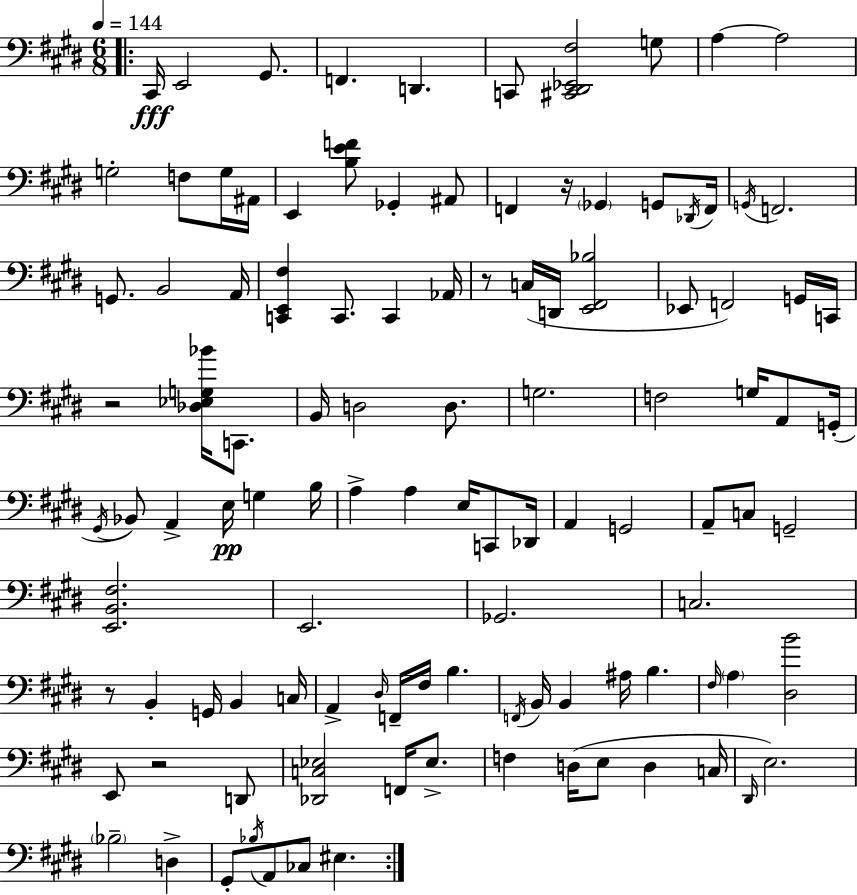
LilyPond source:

{
  \clef bass
  \numericTimeSignature
  \time 6/8
  \key e \major
  \tempo 4 = 144
  \repeat volta 2 { \bar ".|:" cis,16\fff e,2 gis,8. | f,4. d,4. | c,8 <cis, dis, ees, fis>2 g8 | a4~ a2 | \break g2-. f8 g16 ais,16 | e,4 <b e' f'>8 ges,4-. ais,8 | f,4 r16 \parenthesize ges,4 g,8 \acciaccatura { des,16 } f,16 | \acciaccatura { g,16 } f,2. | \break g,8. b,2 a,16 | <c, e, fis>4 c,8. c,4 aes,16 | r8 c16( d,16 <e, fis, bes>2 | ees,8 f,2) g,16 c,16 | \break r2 <des ees g bes'>16 c,8. | b,16 d2 d8. | g2. | f2 g16 a,8 g,16-.( | \break \acciaccatura { gis,16 } bes,8) a,4-> e16\pp g4 b16 | a4-> a4 e16 c,8 des,16 | a,4 g,2 | a,8-- c8 g,2-- | \break <e, b, fis>2. | e,2. | ges,2. | c2. | \break r8 b,4-. g,16 b,4 c16 | a,4-> \grace { dis16 } f,16-- fis16 b4. | \acciaccatura { f,16 } b,16 b,4 ais16 b4. | \grace { fis16 } \parenthesize a4 <dis b'>2 | \break e,8 r2 d,8 | <des, c ees>2 f,16 ees8.-> | f4 d16( e8 d4 c16 | \grace { dis,16 } e2.) | \break \parenthesize bes2-- d4-> | gis,8-. \acciaccatura { bes16 } a,8 ces8 eis4. | }
}